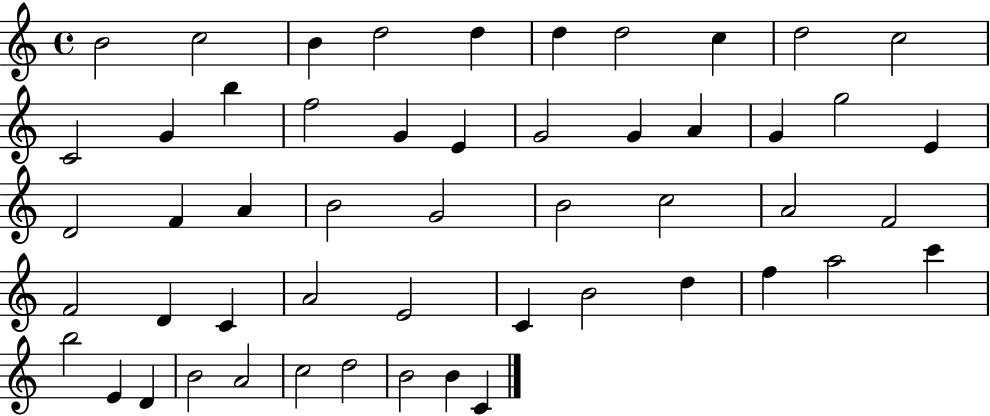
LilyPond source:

{
  \clef treble
  \time 4/4
  \defaultTimeSignature
  \key c \major
  b'2 c''2 | b'4 d''2 d''4 | d''4 d''2 c''4 | d''2 c''2 | \break c'2 g'4 b''4 | f''2 g'4 e'4 | g'2 g'4 a'4 | g'4 g''2 e'4 | \break d'2 f'4 a'4 | b'2 g'2 | b'2 c''2 | a'2 f'2 | \break f'2 d'4 c'4 | a'2 e'2 | c'4 b'2 d''4 | f''4 a''2 c'''4 | \break b''2 e'4 d'4 | b'2 a'2 | c''2 d''2 | b'2 b'4 c'4 | \break \bar "|."
}